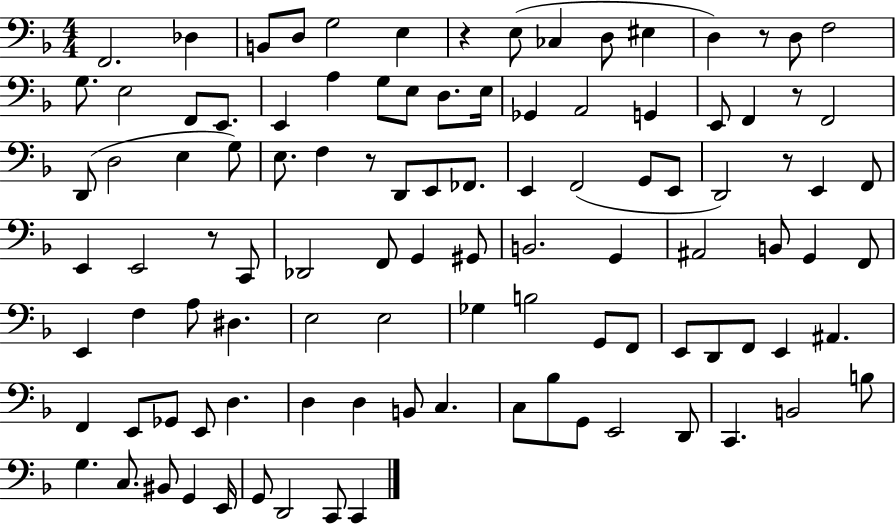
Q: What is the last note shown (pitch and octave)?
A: C2